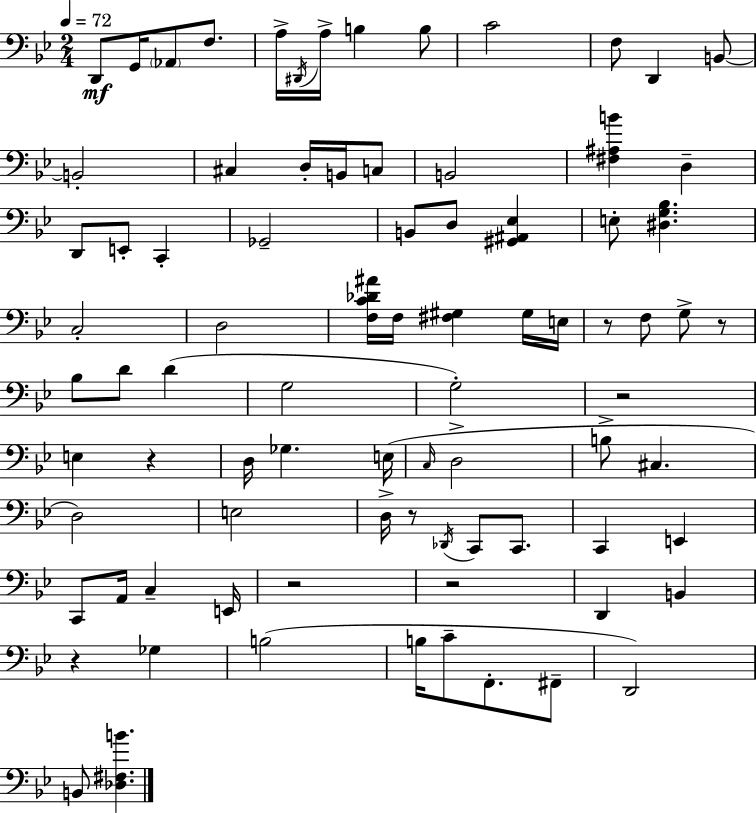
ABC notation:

X:1
T:
M:2/4
L:1/8
Q:1/4=72
K:Bb clef=bass
!mf!D,, G,,/2 _A,, F,3/2 | !accent!A,/2 {/^D,,/2} !accent!A,/2 =B,2 =B, | C4 | F, D,,2 =B,,- |
.=B,,4 | ^C,2 .D,/2 =B,,/2 =C, | =B,,4 | [^F,^A,=B]2 !tenuto!D,2 |
D,, .=E,, .C,,2 | !tenuto!_G,,4 | =B,, D, [^G,,^A,,E,]2 | .=E, [^D,G,B,]3 |
.C,4 | D,4 | [F,C_D^A]/2 F,/2 [^F,^G,]2 ^G,/2 =E,/2 | z F, !accent!G, z |
B, D (D2 | G,4 | .G,4) | z4 |
=E,2 z2 | D,/2 _G,3 (=E,/2 | {C,/2} !accent!D,4 | !accent!=B, ^C,3 |
D,4) | =E,4 | !accent!D,/2 z {/_D,,/2} C,, C,,3/2 | C,,2 =E,,2 |
C,, A,,/2 !tenuto!C,2 =E,,/2 | z4 | z4 | D,,2 =B,,2 |
z2 _G,2 | (=B,4 | =B,/2 !tenuto!C .F,,3/2 !tenuto!^F,, | D,,4) |
=B,, [_D,^F,=B]3 |]